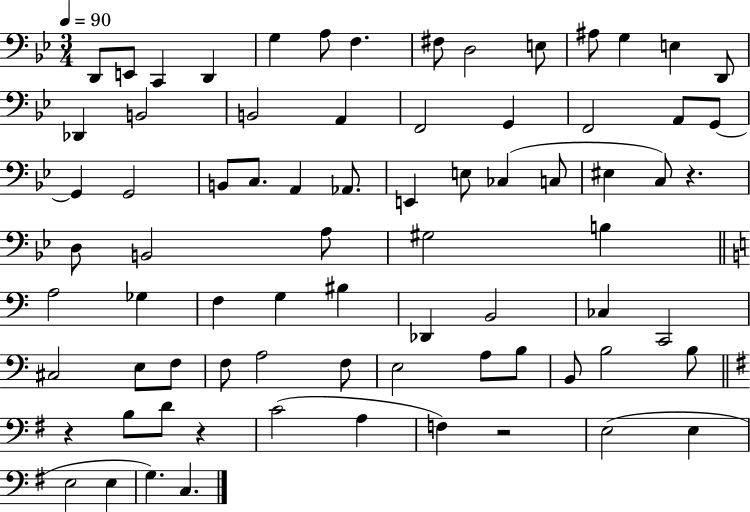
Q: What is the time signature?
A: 3/4